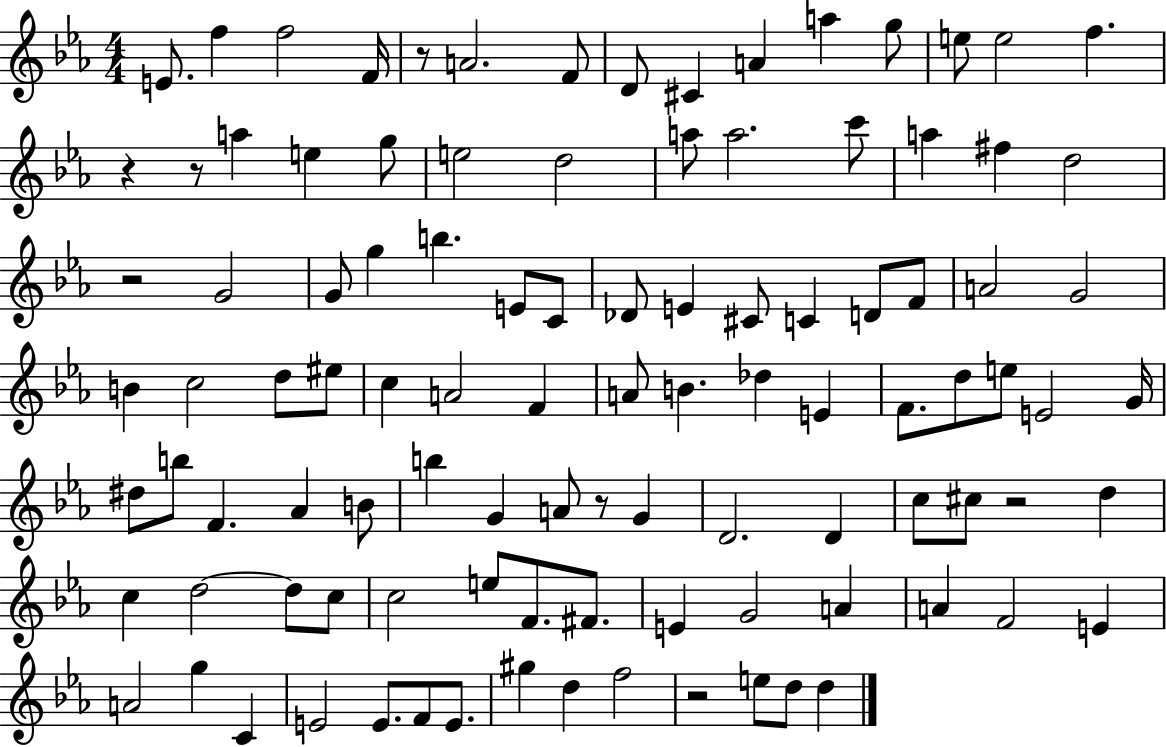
{
  \clef treble
  \numericTimeSignature
  \time 4/4
  \key ees \major
  e'8. f''4 f''2 f'16 | r8 a'2. f'8 | d'8 cis'4 a'4 a''4 g''8 | e''8 e''2 f''4. | \break r4 r8 a''4 e''4 g''8 | e''2 d''2 | a''8 a''2. c'''8 | a''4 fis''4 d''2 | \break r2 g'2 | g'8 g''4 b''4. e'8 c'8 | des'8 e'4 cis'8 c'4 d'8 f'8 | a'2 g'2 | \break b'4 c''2 d''8 eis''8 | c''4 a'2 f'4 | a'8 b'4. des''4 e'4 | f'8. d''8 e''8 e'2 g'16 | \break dis''8 b''8 f'4. aes'4 b'8 | b''4 g'4 a'8 r8 g'4 | d'2. d'4 | c''8 cis''8 r2 d''4 | \break c''4 d''2~ d''8 c''8 | c''2 e''8 f'8. fis'8. | e'4 g'2 a'4 | a'4 f'2 e'4 | \break a'2 g''4 c'4 | e'2 e'8. f'8 e'8. | gis''4 d''4 f''2 | r2 e''8 d''8 d''4 | \break \bar "|."
}